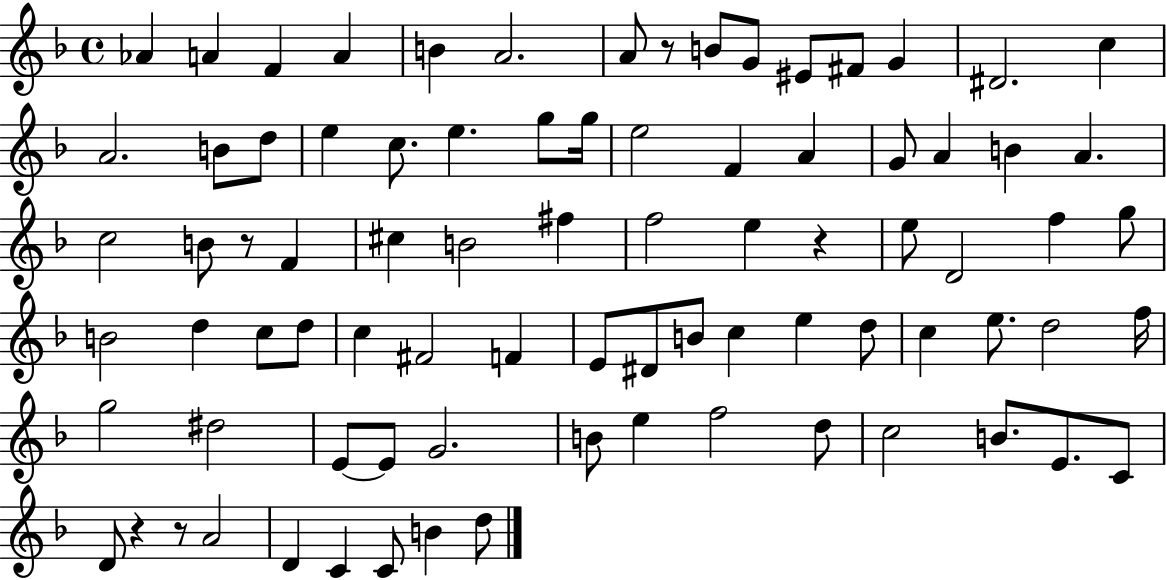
Ab4/q A4/q F4/q A4/q B4/q A4/h. A4/e R/e B4/e G4/e E#4/e F#4/e G4/q D#4/h. C5/q A4/h. B4/e D5/e E5/q C5/e. E5/q. G5/e G5/s E5/h F4/q A4/q G4/e A4/q B4/q A4/q. C5/h B4/e R/e F4/q C#5/q B4/h F#5/q F5/h E5/q R/q E5/e D4/h F5/q G5/e B4/h D5/q C5/e D5/e C5/q F#4/h F4/q E4/e D#4/e B4/e C5/q E5/q D5/e C5/q E5/e. D5/h F5/s G5/h D#5/h E4/e E4/e G4/h. B4/e E5/q F5/h D5/e C5/h B4/e. E4/e. C4/e D4/e R/q R/e A4/h D4/q C4/q C4/e B4/q D5/e